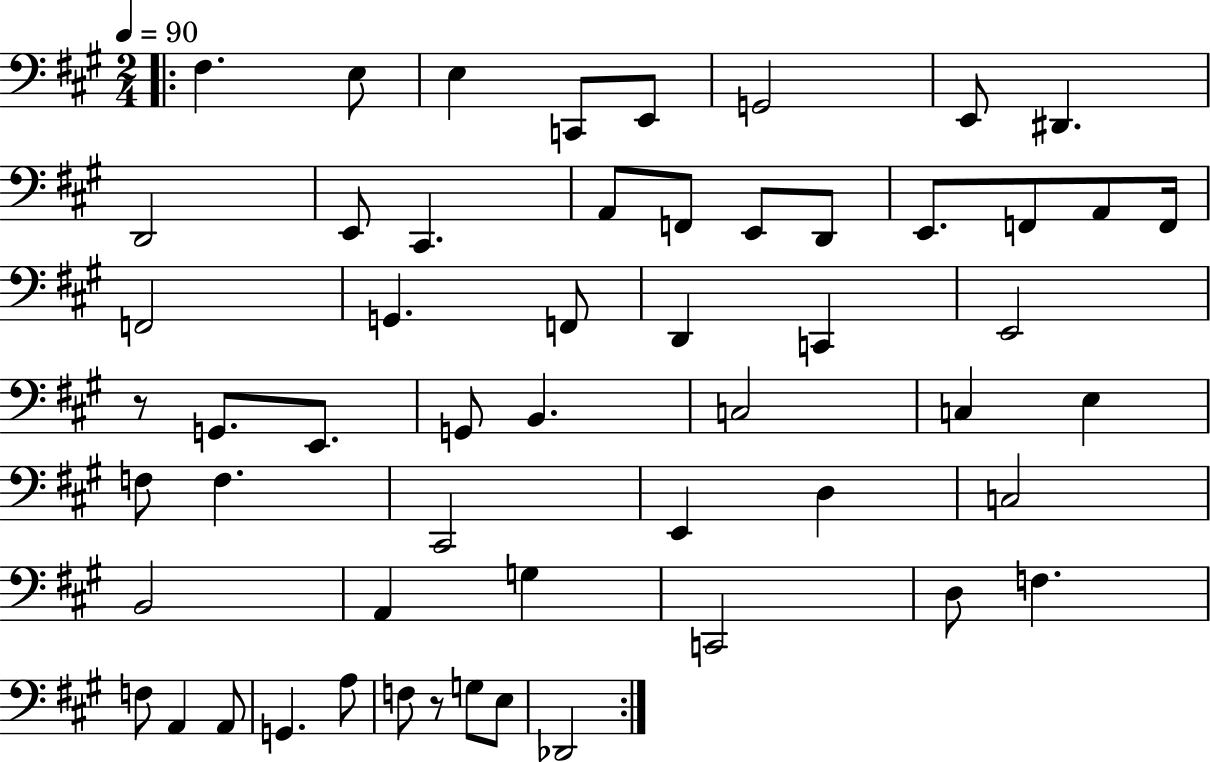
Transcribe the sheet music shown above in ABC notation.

X:1
T:
M:2/4
L:1/8
Q:1/4=90
K:A clef=bass
|: F,3 E, | E,2 =C,, E,, | =G,,4 | E,, ^D,,3 |
D,,4 | E,, C,,3 | A,, =F,, E,, D,, | E,,3/2 =F,, A,, =F,,/2 |
=F,,4 | =G,,3 =F,, | D,,2 =C,,2 | E,,4 |
z =G,,3/2 E,,3/2 | =G,, B,,3 | =C,4 | =C,2 E,2 |
=F, =F,3 | C,,4 | E,,2 D,2 | =C,4 |
B,,4 | A,,2 =G,2 | =C,,4 | D, =F,3 |
=F, A,,2 A,, | =G,,3 A, | =F, z =G, E, | _D,,4 :|